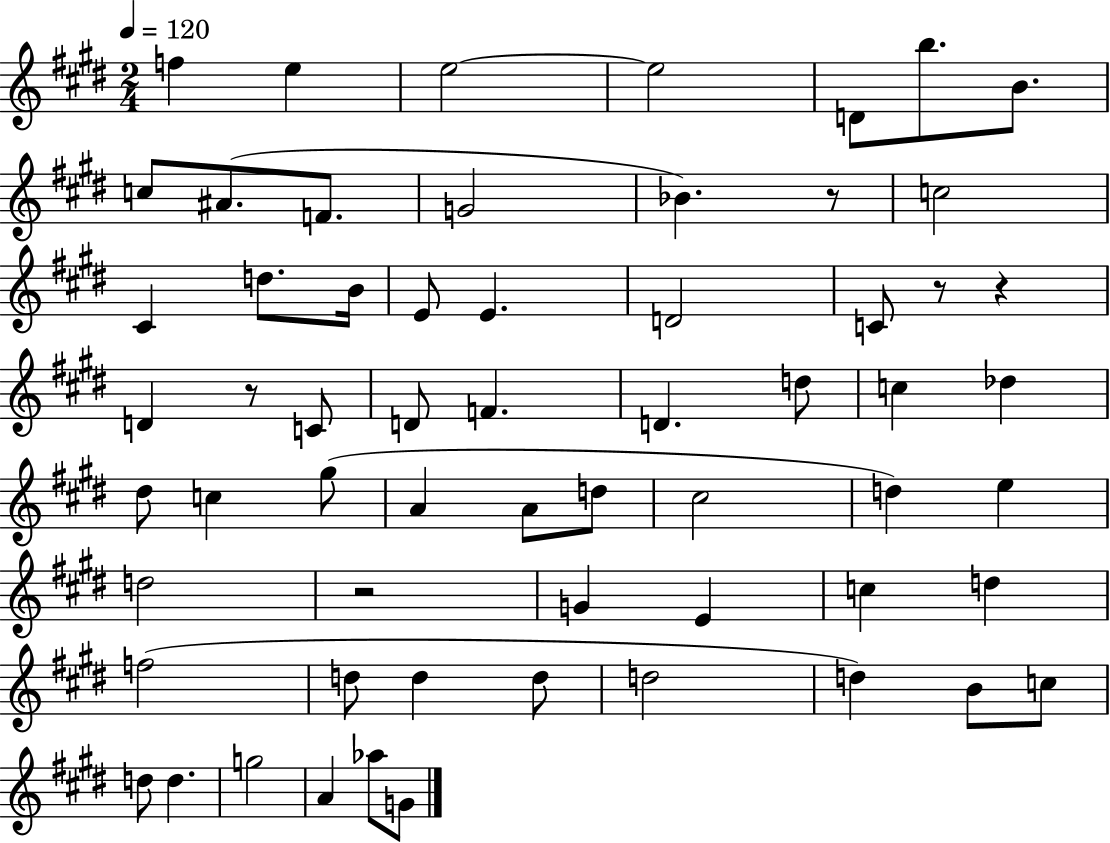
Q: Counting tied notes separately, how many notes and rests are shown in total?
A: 61